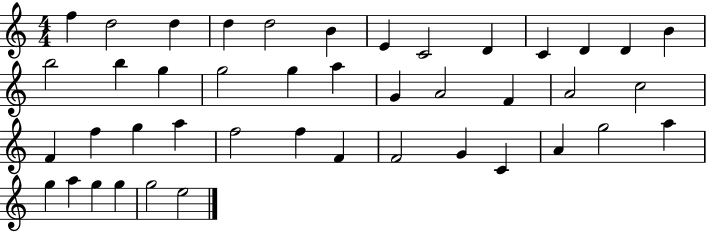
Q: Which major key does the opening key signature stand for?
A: C major